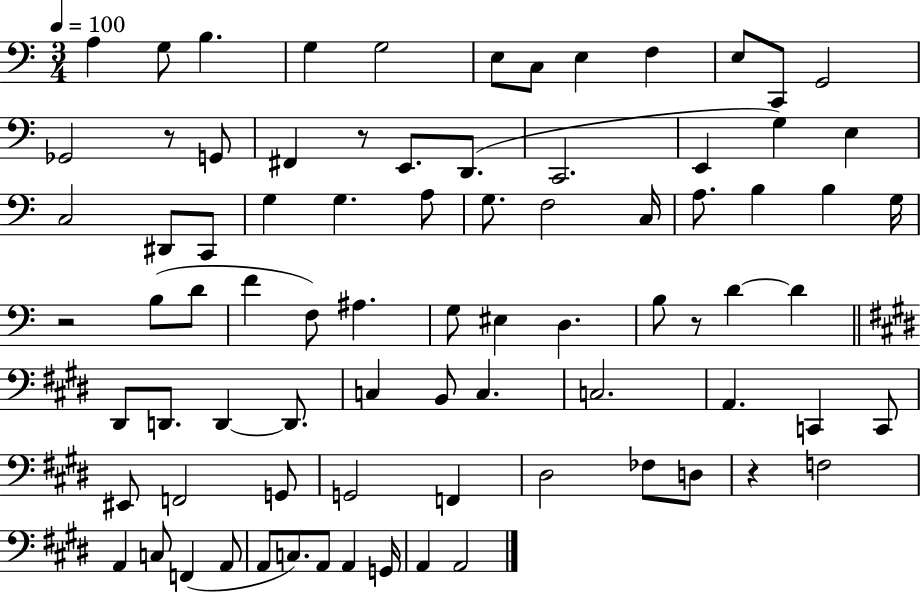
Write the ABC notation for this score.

X:1
T:
M:3/4
L:1/8
Q:1/4=100
K:C clef=bass
A,2 G, B,3 | G,2 G,4 | E, C, E,2 F,2 | E, C,, G,,4 |
_G,,4 z =G,, | ^F,,2 z E,,3/2 (D,,3/2 | C,,6 | E,,2 G,2) E,2 |
C,4 ^D,, C,, | G,2 G,3 A, | G,3/2 F,4 C,/2 | A,3/2 B,2 B,2 G,/2 |
z4 (B, D | F2 F,) ^A,3 | G, ^E,2 D,3 | B, z D2- D2 ||
K:E clef=bass
D,, =D,,3/2 =D,,2- =D,,3/2 | =C,2 B,, =C,3 | =C,6 | A,,3 =C,,2 =C,, |
^E,, =F,,4 =G,, | =G,,4 =F,,2 | D,4 _F, =D, | z2 =F,4 |
A,,2 =C, (=F,,2 A,, | A,, =C,3/2) A,, A,,2 =G,,/2 | A,,2 A,,4 |]